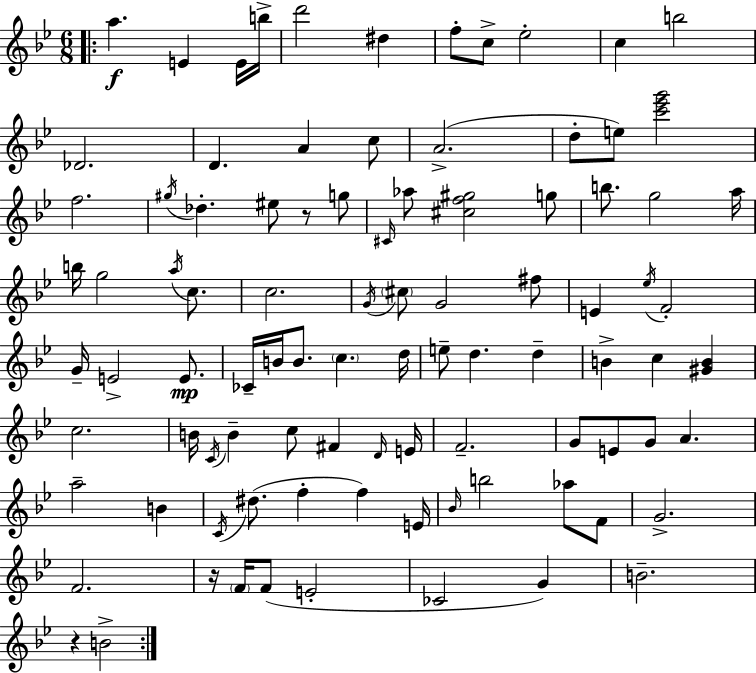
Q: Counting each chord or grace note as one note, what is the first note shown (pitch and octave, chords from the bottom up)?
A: A5